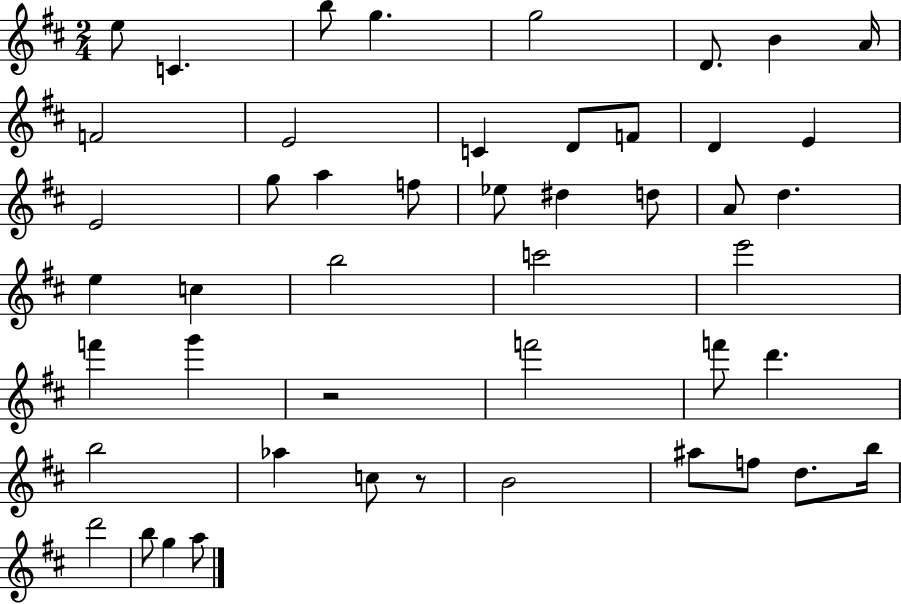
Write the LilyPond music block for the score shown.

{
  \clef treble
  \numericTimeSignature
  \time 2/4
  \key d \major
  e''8 c'4. | b''8 g''4. | g''2 | d'8. b'4 a'16 | \break f'2 | e'2 | c'4 d'8 f'8 | d'4 e'4 | \break e'2 | g''8 a''4 f''8 | ees''8 dis''4 d''8 | a'8 d''4. | \break e''4 c''4 | b''2 | c'''2 | e'''2 | \break f'''4 g'''4 | r2 | f'''2 | f'''8 d'''4. | \break b''2 | aes''4 c''8 r8 | b'2 | ais''8 f''8 d''8. b''16 | \break d'''2 | b''8 g''4 a''8 | \bar "|."
}